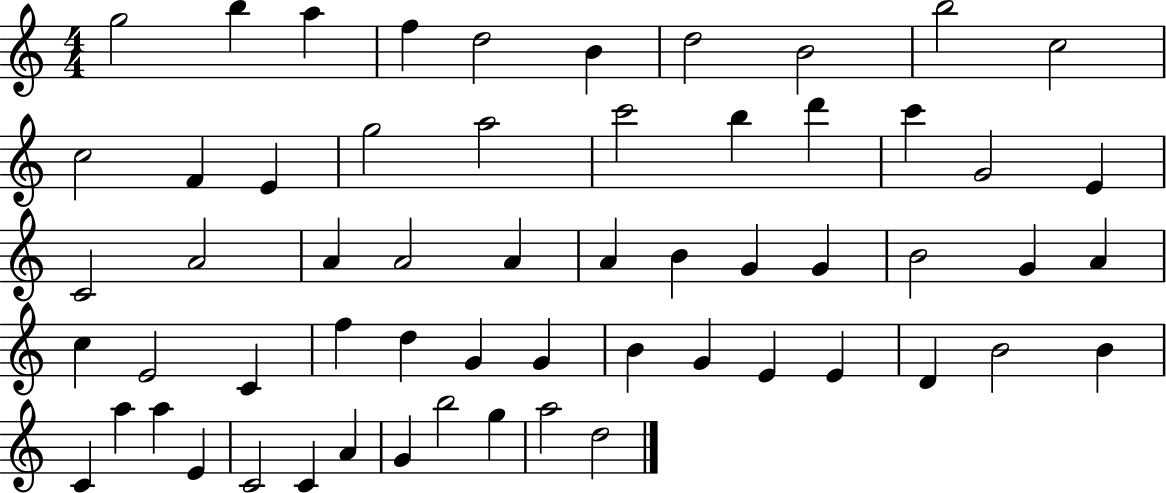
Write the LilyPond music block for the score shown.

{
  \clef treble
  \numericTimeSignature
  \time 4/4
  \key c \major
  g''2 b''4 a''4 | f''4 d''2 b'4 | d''2 b'2 | b''2 c''2 | \break c''2 f'4 e'4 | g''2 a''2 | c'''2 b''4 d'''4 | c'''4 g'2 e'4 | \break c'2 a'2 | a'4 a'2 a'4 | a'4 b'4 g'4 g'4 | b'2 g'4 a'4 | \break c''4 e'2 c'4 | f''4 d''4 g'4 g'4 | b'4 g'4 e'4 e'4 | d'4 b'2 b'4 | \break c'4 a''4 a''4 e'4 | c'2 c'4 a'4 | g'4 b''2 g''4 | a''2 d''2 | \break \bar "|."
}